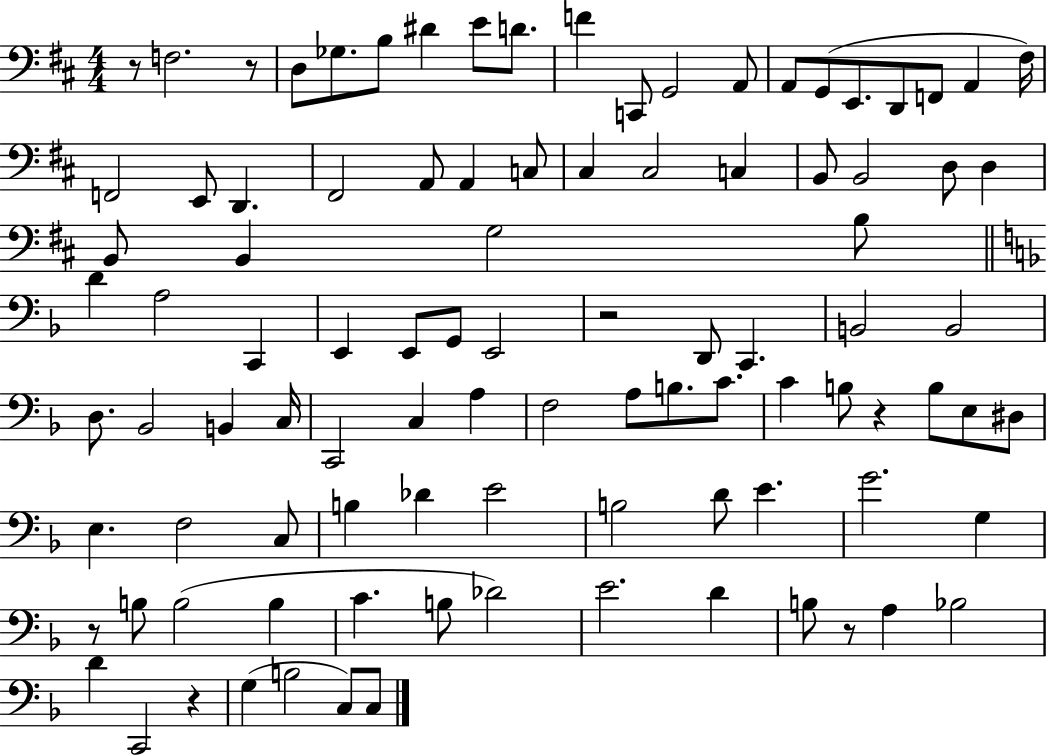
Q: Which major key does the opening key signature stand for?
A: D major